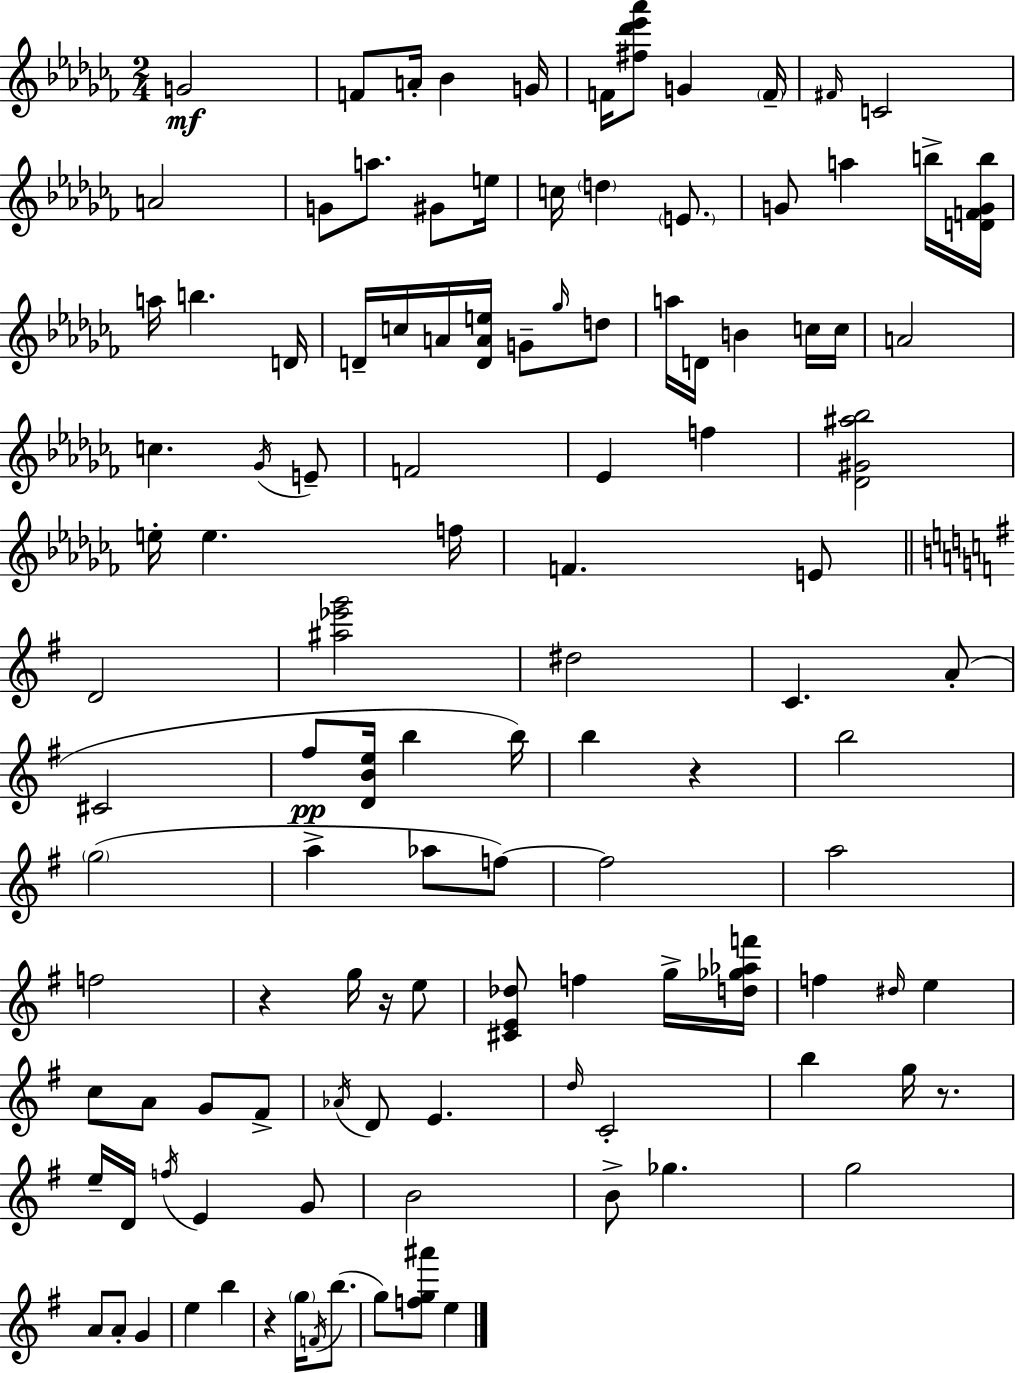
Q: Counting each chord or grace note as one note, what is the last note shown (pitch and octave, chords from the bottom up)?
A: E5